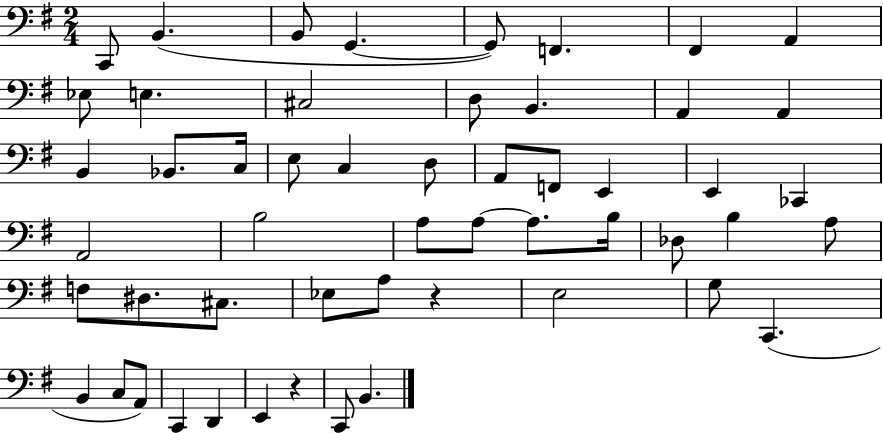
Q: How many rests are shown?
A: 2